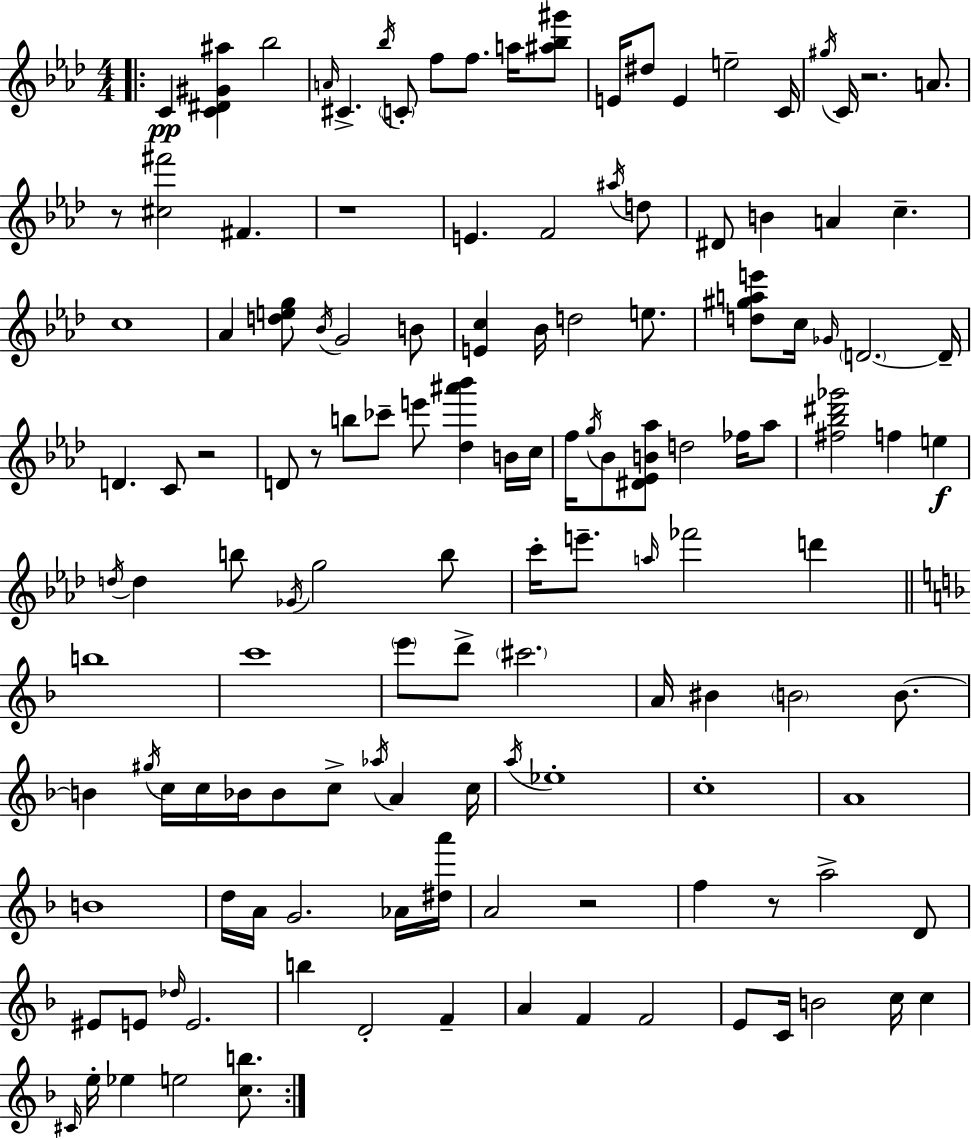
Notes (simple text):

C4/q [C4,D#4,G#4,A#5]/q Bb5/h {A4/s} C#4/q. {Bb5/s} C4/e F5/e F5/e. A5/s [A#5,Bb5,G#6]/e E4/s D#5/e E4/q E5/h C4/s {G#5/s} C4/s R/h. A4/e. R/e [C#5,F#6]/h F#4/q. R/w E4/q. F4/h {A#5/s} D5/e D#4/e B4/q A4/q C5/q. C5/w Ab4/q [D5,E5,G5]/e {Bb4/s} G4/h B4/e [E4,C5]/q Bb4/s D5/h E5/e. [D5,G#5,A5,E6]/e C5/s {Gb4/s} D4/h. D4/s D4/q. C4/e R/h D4/e R/e B5/e Cb6/e E6/e [Db5,A#6,Bb6]/q B4/s C5/s F5/s {G5/s} Bb4/e [D#4,Eb4,B4,Ab5]/e D5/h Fb5/s Ab5/e [F#5,Bb5,D#6,Gb6]/h F5/q E5/q {D5/s} D5/q B5/e {Gb4/s} G5/h B5/e C6/s E6/e. {A5/s} Fb6/h D6/q B5/w C6/w E6/e D6/e C#6/h. A4/s B#4/q B4/h B4/e. B4/q {G#5/s} C5/s C5/s Bb4/s Bb4/e C5/e {Ab5/s} A4/q C5/s {A5/s} Eb5/w C5/w A4/w B4/w D5/s A4/s G4/h. Ab4/s [D#5,A6]/s A4/h R/h F5/q R/e A5/h D4/e E#4/e E4/e {Db5/s} E4/h. B5/q D4/h F4/q A4/q F4/q F4/h E4/e C4/s B4/h C5/s C5/q {C#4/s} E5/s Eb5/q E5/h [C5,B5]/e.